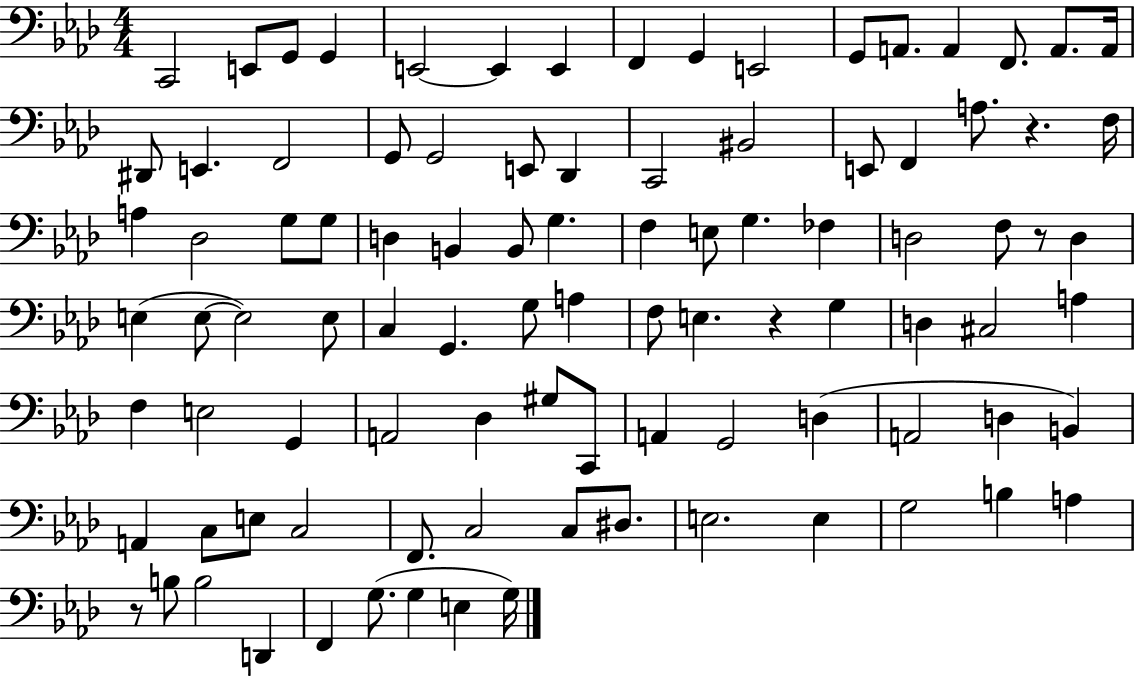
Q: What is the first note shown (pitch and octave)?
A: C2